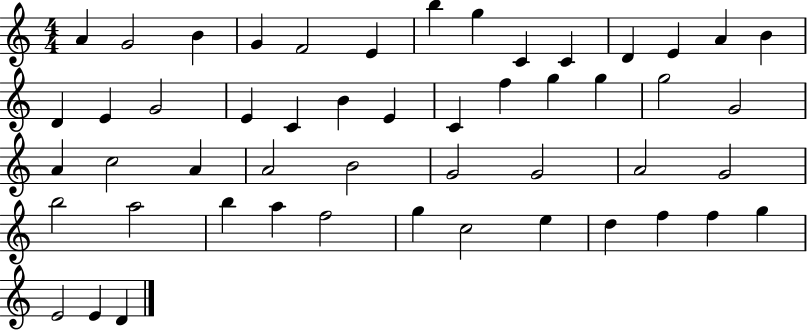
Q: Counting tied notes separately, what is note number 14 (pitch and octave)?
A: B4